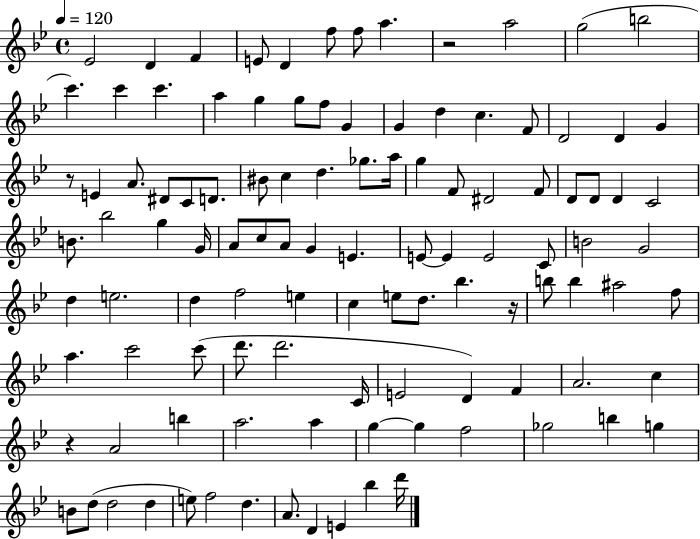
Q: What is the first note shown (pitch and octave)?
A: Eb4